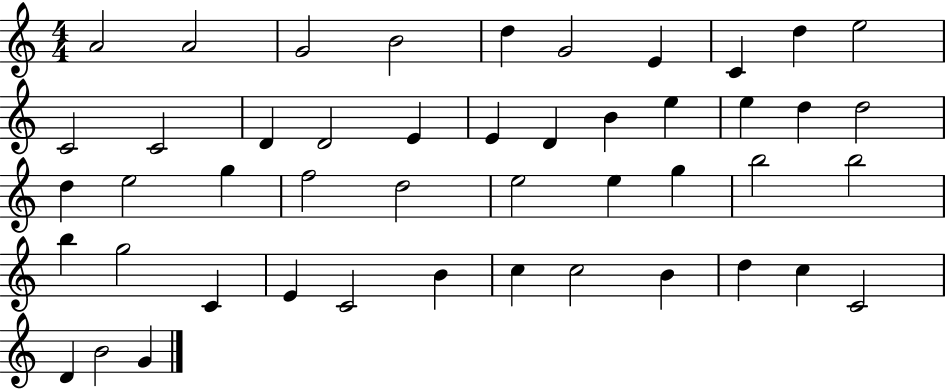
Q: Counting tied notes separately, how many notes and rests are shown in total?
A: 47